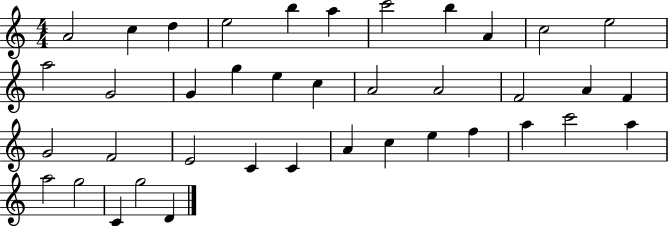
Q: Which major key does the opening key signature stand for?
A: C major